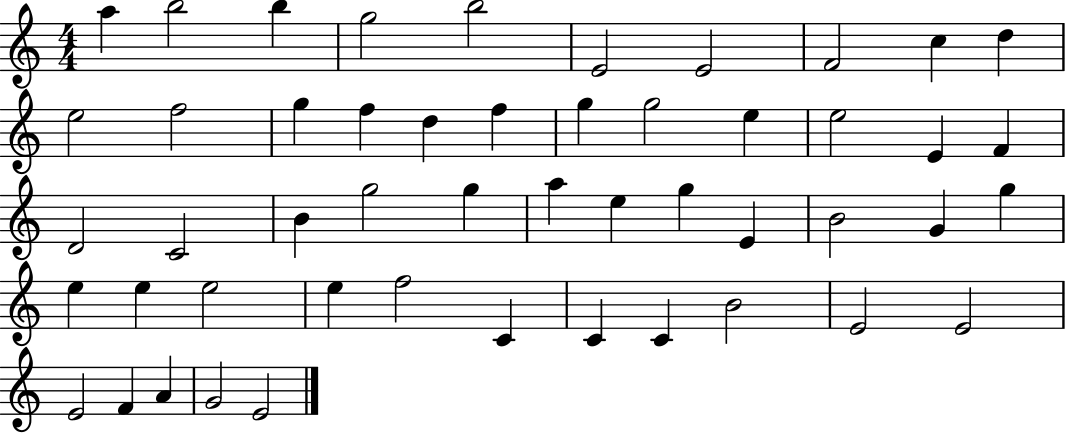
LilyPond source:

{
  \clef treble
  \numericTimeSignature
  \time 4/4
  \key c \major
  a''4 b''2 b''4 | g''2 b''2 | e'2 e'2 | f'2 c''4 d''4 | \break e''2 f''2 | g''4 f''4 d''4 f''4 | g''4 g''2 e''4 | e''2 e'4 f'4 | \break d'2 c'2 | b'4 g''2 g''4 | a''4 e''4 g''4 e'4 | b'2 g'4 g''4 | \break e''4 e''4 e''2 | e''4 f''2 c'4 | c'4 c'4 b'2 | e'2 e'2 | \break e'2 f'4 a'4 | g'2 e'2 | \bar "|."
}